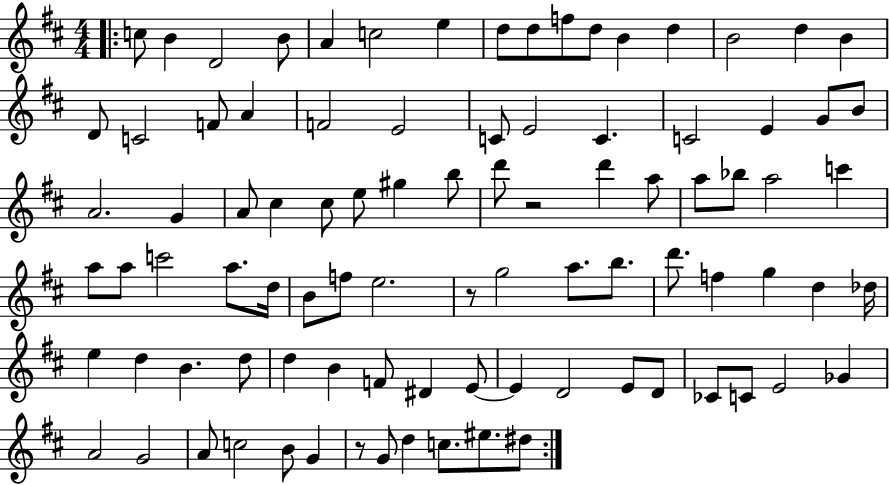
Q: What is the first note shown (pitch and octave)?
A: C5